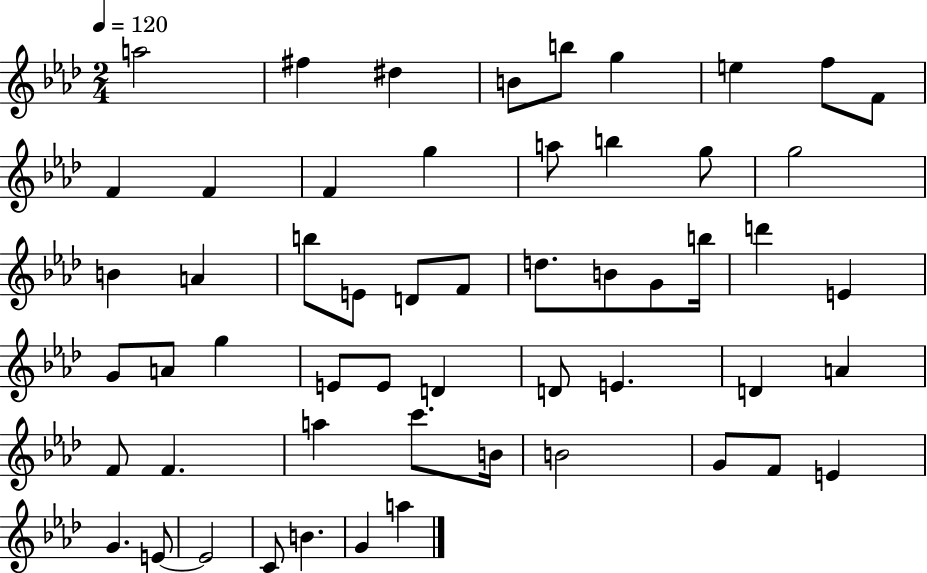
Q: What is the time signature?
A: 2/4